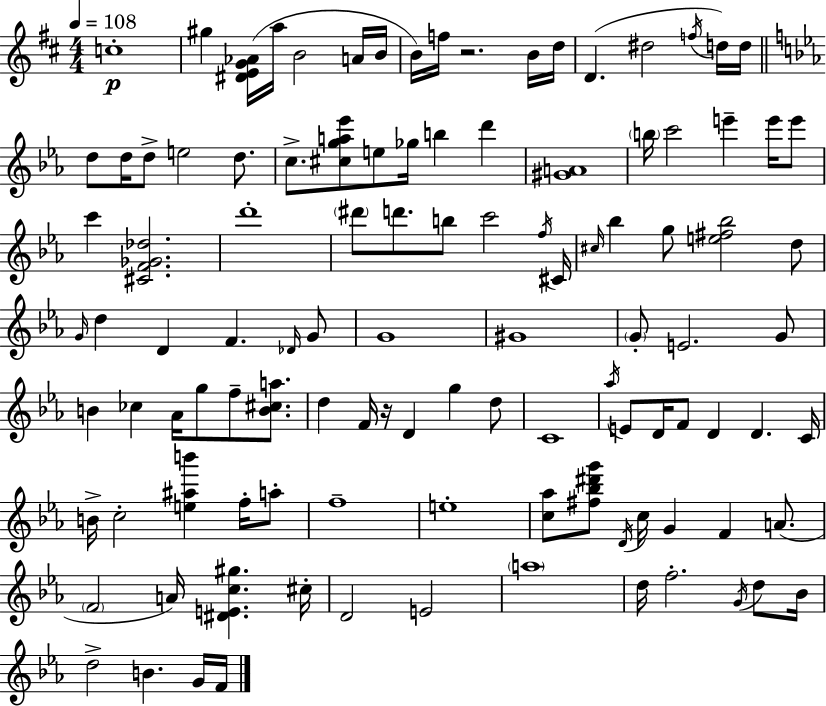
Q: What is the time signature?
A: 4/4